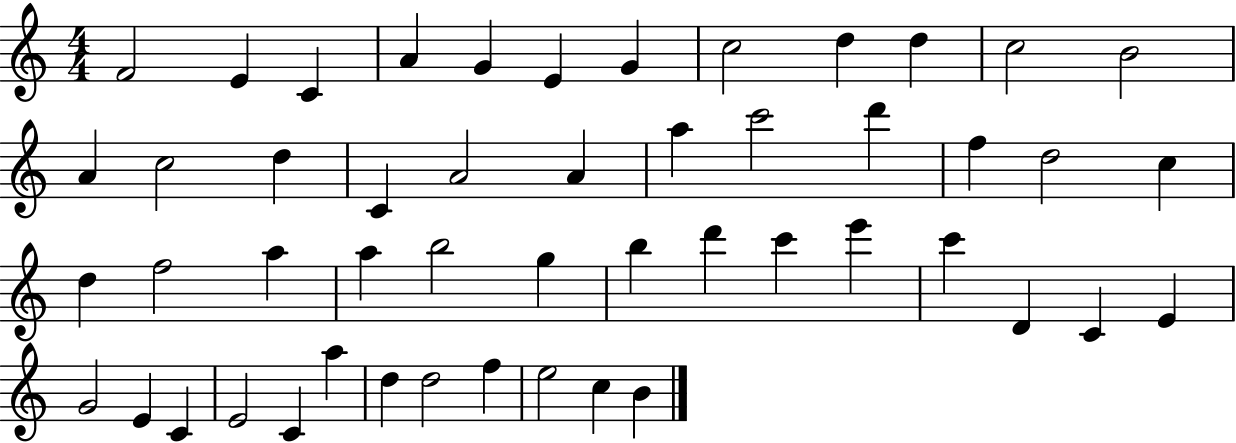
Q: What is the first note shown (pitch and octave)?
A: F4